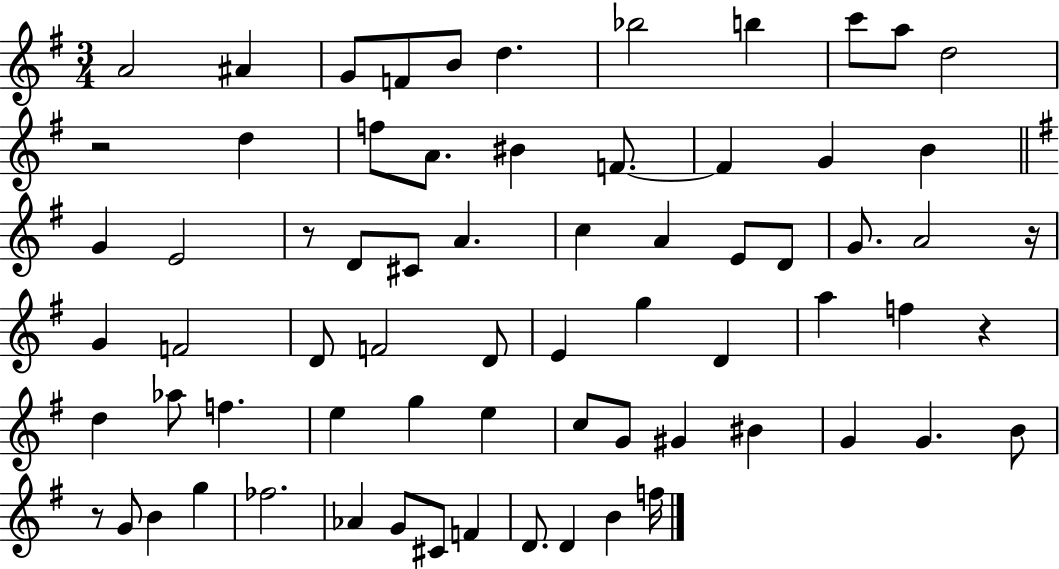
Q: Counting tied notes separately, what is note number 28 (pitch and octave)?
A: D4